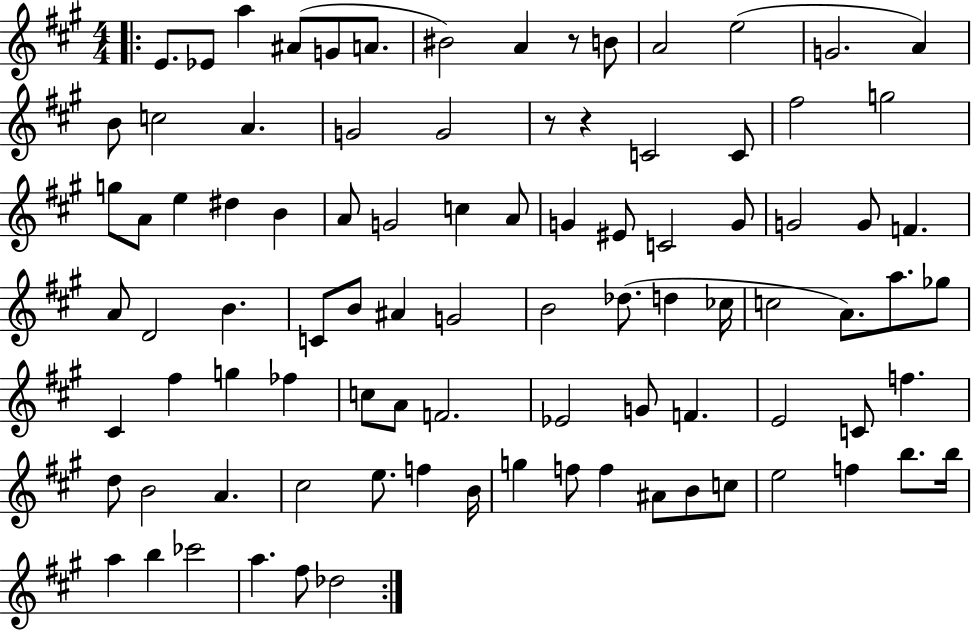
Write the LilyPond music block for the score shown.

{
  \clef treble
  \numericTimeSignature
  \time 4/4
  \key a \major
  \repeat volta 2 { \bar ".|:" e'8. ees'8 a''4 ais'8( g'8 a'8. | bis'2) a'4 r8 b'8 | a'2 e''2( | g'2. a'4) | \break b'8 c''2 a'4. | g'2 g'2 | r8 r4 c'2 c'8 | fis''2 g''2 | \break g''8 a'8 e''4 dis''4 b'4 | a'8 g'2 c''4 a'8 | g'4 eis'8 c'2 g'8 | g'2 g'8 f'4. | \break a'8 d'2 b'4. | c'8 b'8 ais'4 g'2 | b'2 des''8.( d''4 ces''16 | c''2 a'8.) a''8. ges''8 | \break cis'4 fis''4 g''4 fes''4 | c''8 a'8 f'2. | ees'2 g'8 f'4. | e'2 c'8 f''4. | \break d''8 b'2 a'4. | cis''2 e''8. f''4 b'16 | g''4 f''8 f''4 ais'8 b'8 c''8 | e''2 f''4 b''8. b''16 | \break a''4 b''4 ces'''2 | a''4. fis''8 des''2 | }
}